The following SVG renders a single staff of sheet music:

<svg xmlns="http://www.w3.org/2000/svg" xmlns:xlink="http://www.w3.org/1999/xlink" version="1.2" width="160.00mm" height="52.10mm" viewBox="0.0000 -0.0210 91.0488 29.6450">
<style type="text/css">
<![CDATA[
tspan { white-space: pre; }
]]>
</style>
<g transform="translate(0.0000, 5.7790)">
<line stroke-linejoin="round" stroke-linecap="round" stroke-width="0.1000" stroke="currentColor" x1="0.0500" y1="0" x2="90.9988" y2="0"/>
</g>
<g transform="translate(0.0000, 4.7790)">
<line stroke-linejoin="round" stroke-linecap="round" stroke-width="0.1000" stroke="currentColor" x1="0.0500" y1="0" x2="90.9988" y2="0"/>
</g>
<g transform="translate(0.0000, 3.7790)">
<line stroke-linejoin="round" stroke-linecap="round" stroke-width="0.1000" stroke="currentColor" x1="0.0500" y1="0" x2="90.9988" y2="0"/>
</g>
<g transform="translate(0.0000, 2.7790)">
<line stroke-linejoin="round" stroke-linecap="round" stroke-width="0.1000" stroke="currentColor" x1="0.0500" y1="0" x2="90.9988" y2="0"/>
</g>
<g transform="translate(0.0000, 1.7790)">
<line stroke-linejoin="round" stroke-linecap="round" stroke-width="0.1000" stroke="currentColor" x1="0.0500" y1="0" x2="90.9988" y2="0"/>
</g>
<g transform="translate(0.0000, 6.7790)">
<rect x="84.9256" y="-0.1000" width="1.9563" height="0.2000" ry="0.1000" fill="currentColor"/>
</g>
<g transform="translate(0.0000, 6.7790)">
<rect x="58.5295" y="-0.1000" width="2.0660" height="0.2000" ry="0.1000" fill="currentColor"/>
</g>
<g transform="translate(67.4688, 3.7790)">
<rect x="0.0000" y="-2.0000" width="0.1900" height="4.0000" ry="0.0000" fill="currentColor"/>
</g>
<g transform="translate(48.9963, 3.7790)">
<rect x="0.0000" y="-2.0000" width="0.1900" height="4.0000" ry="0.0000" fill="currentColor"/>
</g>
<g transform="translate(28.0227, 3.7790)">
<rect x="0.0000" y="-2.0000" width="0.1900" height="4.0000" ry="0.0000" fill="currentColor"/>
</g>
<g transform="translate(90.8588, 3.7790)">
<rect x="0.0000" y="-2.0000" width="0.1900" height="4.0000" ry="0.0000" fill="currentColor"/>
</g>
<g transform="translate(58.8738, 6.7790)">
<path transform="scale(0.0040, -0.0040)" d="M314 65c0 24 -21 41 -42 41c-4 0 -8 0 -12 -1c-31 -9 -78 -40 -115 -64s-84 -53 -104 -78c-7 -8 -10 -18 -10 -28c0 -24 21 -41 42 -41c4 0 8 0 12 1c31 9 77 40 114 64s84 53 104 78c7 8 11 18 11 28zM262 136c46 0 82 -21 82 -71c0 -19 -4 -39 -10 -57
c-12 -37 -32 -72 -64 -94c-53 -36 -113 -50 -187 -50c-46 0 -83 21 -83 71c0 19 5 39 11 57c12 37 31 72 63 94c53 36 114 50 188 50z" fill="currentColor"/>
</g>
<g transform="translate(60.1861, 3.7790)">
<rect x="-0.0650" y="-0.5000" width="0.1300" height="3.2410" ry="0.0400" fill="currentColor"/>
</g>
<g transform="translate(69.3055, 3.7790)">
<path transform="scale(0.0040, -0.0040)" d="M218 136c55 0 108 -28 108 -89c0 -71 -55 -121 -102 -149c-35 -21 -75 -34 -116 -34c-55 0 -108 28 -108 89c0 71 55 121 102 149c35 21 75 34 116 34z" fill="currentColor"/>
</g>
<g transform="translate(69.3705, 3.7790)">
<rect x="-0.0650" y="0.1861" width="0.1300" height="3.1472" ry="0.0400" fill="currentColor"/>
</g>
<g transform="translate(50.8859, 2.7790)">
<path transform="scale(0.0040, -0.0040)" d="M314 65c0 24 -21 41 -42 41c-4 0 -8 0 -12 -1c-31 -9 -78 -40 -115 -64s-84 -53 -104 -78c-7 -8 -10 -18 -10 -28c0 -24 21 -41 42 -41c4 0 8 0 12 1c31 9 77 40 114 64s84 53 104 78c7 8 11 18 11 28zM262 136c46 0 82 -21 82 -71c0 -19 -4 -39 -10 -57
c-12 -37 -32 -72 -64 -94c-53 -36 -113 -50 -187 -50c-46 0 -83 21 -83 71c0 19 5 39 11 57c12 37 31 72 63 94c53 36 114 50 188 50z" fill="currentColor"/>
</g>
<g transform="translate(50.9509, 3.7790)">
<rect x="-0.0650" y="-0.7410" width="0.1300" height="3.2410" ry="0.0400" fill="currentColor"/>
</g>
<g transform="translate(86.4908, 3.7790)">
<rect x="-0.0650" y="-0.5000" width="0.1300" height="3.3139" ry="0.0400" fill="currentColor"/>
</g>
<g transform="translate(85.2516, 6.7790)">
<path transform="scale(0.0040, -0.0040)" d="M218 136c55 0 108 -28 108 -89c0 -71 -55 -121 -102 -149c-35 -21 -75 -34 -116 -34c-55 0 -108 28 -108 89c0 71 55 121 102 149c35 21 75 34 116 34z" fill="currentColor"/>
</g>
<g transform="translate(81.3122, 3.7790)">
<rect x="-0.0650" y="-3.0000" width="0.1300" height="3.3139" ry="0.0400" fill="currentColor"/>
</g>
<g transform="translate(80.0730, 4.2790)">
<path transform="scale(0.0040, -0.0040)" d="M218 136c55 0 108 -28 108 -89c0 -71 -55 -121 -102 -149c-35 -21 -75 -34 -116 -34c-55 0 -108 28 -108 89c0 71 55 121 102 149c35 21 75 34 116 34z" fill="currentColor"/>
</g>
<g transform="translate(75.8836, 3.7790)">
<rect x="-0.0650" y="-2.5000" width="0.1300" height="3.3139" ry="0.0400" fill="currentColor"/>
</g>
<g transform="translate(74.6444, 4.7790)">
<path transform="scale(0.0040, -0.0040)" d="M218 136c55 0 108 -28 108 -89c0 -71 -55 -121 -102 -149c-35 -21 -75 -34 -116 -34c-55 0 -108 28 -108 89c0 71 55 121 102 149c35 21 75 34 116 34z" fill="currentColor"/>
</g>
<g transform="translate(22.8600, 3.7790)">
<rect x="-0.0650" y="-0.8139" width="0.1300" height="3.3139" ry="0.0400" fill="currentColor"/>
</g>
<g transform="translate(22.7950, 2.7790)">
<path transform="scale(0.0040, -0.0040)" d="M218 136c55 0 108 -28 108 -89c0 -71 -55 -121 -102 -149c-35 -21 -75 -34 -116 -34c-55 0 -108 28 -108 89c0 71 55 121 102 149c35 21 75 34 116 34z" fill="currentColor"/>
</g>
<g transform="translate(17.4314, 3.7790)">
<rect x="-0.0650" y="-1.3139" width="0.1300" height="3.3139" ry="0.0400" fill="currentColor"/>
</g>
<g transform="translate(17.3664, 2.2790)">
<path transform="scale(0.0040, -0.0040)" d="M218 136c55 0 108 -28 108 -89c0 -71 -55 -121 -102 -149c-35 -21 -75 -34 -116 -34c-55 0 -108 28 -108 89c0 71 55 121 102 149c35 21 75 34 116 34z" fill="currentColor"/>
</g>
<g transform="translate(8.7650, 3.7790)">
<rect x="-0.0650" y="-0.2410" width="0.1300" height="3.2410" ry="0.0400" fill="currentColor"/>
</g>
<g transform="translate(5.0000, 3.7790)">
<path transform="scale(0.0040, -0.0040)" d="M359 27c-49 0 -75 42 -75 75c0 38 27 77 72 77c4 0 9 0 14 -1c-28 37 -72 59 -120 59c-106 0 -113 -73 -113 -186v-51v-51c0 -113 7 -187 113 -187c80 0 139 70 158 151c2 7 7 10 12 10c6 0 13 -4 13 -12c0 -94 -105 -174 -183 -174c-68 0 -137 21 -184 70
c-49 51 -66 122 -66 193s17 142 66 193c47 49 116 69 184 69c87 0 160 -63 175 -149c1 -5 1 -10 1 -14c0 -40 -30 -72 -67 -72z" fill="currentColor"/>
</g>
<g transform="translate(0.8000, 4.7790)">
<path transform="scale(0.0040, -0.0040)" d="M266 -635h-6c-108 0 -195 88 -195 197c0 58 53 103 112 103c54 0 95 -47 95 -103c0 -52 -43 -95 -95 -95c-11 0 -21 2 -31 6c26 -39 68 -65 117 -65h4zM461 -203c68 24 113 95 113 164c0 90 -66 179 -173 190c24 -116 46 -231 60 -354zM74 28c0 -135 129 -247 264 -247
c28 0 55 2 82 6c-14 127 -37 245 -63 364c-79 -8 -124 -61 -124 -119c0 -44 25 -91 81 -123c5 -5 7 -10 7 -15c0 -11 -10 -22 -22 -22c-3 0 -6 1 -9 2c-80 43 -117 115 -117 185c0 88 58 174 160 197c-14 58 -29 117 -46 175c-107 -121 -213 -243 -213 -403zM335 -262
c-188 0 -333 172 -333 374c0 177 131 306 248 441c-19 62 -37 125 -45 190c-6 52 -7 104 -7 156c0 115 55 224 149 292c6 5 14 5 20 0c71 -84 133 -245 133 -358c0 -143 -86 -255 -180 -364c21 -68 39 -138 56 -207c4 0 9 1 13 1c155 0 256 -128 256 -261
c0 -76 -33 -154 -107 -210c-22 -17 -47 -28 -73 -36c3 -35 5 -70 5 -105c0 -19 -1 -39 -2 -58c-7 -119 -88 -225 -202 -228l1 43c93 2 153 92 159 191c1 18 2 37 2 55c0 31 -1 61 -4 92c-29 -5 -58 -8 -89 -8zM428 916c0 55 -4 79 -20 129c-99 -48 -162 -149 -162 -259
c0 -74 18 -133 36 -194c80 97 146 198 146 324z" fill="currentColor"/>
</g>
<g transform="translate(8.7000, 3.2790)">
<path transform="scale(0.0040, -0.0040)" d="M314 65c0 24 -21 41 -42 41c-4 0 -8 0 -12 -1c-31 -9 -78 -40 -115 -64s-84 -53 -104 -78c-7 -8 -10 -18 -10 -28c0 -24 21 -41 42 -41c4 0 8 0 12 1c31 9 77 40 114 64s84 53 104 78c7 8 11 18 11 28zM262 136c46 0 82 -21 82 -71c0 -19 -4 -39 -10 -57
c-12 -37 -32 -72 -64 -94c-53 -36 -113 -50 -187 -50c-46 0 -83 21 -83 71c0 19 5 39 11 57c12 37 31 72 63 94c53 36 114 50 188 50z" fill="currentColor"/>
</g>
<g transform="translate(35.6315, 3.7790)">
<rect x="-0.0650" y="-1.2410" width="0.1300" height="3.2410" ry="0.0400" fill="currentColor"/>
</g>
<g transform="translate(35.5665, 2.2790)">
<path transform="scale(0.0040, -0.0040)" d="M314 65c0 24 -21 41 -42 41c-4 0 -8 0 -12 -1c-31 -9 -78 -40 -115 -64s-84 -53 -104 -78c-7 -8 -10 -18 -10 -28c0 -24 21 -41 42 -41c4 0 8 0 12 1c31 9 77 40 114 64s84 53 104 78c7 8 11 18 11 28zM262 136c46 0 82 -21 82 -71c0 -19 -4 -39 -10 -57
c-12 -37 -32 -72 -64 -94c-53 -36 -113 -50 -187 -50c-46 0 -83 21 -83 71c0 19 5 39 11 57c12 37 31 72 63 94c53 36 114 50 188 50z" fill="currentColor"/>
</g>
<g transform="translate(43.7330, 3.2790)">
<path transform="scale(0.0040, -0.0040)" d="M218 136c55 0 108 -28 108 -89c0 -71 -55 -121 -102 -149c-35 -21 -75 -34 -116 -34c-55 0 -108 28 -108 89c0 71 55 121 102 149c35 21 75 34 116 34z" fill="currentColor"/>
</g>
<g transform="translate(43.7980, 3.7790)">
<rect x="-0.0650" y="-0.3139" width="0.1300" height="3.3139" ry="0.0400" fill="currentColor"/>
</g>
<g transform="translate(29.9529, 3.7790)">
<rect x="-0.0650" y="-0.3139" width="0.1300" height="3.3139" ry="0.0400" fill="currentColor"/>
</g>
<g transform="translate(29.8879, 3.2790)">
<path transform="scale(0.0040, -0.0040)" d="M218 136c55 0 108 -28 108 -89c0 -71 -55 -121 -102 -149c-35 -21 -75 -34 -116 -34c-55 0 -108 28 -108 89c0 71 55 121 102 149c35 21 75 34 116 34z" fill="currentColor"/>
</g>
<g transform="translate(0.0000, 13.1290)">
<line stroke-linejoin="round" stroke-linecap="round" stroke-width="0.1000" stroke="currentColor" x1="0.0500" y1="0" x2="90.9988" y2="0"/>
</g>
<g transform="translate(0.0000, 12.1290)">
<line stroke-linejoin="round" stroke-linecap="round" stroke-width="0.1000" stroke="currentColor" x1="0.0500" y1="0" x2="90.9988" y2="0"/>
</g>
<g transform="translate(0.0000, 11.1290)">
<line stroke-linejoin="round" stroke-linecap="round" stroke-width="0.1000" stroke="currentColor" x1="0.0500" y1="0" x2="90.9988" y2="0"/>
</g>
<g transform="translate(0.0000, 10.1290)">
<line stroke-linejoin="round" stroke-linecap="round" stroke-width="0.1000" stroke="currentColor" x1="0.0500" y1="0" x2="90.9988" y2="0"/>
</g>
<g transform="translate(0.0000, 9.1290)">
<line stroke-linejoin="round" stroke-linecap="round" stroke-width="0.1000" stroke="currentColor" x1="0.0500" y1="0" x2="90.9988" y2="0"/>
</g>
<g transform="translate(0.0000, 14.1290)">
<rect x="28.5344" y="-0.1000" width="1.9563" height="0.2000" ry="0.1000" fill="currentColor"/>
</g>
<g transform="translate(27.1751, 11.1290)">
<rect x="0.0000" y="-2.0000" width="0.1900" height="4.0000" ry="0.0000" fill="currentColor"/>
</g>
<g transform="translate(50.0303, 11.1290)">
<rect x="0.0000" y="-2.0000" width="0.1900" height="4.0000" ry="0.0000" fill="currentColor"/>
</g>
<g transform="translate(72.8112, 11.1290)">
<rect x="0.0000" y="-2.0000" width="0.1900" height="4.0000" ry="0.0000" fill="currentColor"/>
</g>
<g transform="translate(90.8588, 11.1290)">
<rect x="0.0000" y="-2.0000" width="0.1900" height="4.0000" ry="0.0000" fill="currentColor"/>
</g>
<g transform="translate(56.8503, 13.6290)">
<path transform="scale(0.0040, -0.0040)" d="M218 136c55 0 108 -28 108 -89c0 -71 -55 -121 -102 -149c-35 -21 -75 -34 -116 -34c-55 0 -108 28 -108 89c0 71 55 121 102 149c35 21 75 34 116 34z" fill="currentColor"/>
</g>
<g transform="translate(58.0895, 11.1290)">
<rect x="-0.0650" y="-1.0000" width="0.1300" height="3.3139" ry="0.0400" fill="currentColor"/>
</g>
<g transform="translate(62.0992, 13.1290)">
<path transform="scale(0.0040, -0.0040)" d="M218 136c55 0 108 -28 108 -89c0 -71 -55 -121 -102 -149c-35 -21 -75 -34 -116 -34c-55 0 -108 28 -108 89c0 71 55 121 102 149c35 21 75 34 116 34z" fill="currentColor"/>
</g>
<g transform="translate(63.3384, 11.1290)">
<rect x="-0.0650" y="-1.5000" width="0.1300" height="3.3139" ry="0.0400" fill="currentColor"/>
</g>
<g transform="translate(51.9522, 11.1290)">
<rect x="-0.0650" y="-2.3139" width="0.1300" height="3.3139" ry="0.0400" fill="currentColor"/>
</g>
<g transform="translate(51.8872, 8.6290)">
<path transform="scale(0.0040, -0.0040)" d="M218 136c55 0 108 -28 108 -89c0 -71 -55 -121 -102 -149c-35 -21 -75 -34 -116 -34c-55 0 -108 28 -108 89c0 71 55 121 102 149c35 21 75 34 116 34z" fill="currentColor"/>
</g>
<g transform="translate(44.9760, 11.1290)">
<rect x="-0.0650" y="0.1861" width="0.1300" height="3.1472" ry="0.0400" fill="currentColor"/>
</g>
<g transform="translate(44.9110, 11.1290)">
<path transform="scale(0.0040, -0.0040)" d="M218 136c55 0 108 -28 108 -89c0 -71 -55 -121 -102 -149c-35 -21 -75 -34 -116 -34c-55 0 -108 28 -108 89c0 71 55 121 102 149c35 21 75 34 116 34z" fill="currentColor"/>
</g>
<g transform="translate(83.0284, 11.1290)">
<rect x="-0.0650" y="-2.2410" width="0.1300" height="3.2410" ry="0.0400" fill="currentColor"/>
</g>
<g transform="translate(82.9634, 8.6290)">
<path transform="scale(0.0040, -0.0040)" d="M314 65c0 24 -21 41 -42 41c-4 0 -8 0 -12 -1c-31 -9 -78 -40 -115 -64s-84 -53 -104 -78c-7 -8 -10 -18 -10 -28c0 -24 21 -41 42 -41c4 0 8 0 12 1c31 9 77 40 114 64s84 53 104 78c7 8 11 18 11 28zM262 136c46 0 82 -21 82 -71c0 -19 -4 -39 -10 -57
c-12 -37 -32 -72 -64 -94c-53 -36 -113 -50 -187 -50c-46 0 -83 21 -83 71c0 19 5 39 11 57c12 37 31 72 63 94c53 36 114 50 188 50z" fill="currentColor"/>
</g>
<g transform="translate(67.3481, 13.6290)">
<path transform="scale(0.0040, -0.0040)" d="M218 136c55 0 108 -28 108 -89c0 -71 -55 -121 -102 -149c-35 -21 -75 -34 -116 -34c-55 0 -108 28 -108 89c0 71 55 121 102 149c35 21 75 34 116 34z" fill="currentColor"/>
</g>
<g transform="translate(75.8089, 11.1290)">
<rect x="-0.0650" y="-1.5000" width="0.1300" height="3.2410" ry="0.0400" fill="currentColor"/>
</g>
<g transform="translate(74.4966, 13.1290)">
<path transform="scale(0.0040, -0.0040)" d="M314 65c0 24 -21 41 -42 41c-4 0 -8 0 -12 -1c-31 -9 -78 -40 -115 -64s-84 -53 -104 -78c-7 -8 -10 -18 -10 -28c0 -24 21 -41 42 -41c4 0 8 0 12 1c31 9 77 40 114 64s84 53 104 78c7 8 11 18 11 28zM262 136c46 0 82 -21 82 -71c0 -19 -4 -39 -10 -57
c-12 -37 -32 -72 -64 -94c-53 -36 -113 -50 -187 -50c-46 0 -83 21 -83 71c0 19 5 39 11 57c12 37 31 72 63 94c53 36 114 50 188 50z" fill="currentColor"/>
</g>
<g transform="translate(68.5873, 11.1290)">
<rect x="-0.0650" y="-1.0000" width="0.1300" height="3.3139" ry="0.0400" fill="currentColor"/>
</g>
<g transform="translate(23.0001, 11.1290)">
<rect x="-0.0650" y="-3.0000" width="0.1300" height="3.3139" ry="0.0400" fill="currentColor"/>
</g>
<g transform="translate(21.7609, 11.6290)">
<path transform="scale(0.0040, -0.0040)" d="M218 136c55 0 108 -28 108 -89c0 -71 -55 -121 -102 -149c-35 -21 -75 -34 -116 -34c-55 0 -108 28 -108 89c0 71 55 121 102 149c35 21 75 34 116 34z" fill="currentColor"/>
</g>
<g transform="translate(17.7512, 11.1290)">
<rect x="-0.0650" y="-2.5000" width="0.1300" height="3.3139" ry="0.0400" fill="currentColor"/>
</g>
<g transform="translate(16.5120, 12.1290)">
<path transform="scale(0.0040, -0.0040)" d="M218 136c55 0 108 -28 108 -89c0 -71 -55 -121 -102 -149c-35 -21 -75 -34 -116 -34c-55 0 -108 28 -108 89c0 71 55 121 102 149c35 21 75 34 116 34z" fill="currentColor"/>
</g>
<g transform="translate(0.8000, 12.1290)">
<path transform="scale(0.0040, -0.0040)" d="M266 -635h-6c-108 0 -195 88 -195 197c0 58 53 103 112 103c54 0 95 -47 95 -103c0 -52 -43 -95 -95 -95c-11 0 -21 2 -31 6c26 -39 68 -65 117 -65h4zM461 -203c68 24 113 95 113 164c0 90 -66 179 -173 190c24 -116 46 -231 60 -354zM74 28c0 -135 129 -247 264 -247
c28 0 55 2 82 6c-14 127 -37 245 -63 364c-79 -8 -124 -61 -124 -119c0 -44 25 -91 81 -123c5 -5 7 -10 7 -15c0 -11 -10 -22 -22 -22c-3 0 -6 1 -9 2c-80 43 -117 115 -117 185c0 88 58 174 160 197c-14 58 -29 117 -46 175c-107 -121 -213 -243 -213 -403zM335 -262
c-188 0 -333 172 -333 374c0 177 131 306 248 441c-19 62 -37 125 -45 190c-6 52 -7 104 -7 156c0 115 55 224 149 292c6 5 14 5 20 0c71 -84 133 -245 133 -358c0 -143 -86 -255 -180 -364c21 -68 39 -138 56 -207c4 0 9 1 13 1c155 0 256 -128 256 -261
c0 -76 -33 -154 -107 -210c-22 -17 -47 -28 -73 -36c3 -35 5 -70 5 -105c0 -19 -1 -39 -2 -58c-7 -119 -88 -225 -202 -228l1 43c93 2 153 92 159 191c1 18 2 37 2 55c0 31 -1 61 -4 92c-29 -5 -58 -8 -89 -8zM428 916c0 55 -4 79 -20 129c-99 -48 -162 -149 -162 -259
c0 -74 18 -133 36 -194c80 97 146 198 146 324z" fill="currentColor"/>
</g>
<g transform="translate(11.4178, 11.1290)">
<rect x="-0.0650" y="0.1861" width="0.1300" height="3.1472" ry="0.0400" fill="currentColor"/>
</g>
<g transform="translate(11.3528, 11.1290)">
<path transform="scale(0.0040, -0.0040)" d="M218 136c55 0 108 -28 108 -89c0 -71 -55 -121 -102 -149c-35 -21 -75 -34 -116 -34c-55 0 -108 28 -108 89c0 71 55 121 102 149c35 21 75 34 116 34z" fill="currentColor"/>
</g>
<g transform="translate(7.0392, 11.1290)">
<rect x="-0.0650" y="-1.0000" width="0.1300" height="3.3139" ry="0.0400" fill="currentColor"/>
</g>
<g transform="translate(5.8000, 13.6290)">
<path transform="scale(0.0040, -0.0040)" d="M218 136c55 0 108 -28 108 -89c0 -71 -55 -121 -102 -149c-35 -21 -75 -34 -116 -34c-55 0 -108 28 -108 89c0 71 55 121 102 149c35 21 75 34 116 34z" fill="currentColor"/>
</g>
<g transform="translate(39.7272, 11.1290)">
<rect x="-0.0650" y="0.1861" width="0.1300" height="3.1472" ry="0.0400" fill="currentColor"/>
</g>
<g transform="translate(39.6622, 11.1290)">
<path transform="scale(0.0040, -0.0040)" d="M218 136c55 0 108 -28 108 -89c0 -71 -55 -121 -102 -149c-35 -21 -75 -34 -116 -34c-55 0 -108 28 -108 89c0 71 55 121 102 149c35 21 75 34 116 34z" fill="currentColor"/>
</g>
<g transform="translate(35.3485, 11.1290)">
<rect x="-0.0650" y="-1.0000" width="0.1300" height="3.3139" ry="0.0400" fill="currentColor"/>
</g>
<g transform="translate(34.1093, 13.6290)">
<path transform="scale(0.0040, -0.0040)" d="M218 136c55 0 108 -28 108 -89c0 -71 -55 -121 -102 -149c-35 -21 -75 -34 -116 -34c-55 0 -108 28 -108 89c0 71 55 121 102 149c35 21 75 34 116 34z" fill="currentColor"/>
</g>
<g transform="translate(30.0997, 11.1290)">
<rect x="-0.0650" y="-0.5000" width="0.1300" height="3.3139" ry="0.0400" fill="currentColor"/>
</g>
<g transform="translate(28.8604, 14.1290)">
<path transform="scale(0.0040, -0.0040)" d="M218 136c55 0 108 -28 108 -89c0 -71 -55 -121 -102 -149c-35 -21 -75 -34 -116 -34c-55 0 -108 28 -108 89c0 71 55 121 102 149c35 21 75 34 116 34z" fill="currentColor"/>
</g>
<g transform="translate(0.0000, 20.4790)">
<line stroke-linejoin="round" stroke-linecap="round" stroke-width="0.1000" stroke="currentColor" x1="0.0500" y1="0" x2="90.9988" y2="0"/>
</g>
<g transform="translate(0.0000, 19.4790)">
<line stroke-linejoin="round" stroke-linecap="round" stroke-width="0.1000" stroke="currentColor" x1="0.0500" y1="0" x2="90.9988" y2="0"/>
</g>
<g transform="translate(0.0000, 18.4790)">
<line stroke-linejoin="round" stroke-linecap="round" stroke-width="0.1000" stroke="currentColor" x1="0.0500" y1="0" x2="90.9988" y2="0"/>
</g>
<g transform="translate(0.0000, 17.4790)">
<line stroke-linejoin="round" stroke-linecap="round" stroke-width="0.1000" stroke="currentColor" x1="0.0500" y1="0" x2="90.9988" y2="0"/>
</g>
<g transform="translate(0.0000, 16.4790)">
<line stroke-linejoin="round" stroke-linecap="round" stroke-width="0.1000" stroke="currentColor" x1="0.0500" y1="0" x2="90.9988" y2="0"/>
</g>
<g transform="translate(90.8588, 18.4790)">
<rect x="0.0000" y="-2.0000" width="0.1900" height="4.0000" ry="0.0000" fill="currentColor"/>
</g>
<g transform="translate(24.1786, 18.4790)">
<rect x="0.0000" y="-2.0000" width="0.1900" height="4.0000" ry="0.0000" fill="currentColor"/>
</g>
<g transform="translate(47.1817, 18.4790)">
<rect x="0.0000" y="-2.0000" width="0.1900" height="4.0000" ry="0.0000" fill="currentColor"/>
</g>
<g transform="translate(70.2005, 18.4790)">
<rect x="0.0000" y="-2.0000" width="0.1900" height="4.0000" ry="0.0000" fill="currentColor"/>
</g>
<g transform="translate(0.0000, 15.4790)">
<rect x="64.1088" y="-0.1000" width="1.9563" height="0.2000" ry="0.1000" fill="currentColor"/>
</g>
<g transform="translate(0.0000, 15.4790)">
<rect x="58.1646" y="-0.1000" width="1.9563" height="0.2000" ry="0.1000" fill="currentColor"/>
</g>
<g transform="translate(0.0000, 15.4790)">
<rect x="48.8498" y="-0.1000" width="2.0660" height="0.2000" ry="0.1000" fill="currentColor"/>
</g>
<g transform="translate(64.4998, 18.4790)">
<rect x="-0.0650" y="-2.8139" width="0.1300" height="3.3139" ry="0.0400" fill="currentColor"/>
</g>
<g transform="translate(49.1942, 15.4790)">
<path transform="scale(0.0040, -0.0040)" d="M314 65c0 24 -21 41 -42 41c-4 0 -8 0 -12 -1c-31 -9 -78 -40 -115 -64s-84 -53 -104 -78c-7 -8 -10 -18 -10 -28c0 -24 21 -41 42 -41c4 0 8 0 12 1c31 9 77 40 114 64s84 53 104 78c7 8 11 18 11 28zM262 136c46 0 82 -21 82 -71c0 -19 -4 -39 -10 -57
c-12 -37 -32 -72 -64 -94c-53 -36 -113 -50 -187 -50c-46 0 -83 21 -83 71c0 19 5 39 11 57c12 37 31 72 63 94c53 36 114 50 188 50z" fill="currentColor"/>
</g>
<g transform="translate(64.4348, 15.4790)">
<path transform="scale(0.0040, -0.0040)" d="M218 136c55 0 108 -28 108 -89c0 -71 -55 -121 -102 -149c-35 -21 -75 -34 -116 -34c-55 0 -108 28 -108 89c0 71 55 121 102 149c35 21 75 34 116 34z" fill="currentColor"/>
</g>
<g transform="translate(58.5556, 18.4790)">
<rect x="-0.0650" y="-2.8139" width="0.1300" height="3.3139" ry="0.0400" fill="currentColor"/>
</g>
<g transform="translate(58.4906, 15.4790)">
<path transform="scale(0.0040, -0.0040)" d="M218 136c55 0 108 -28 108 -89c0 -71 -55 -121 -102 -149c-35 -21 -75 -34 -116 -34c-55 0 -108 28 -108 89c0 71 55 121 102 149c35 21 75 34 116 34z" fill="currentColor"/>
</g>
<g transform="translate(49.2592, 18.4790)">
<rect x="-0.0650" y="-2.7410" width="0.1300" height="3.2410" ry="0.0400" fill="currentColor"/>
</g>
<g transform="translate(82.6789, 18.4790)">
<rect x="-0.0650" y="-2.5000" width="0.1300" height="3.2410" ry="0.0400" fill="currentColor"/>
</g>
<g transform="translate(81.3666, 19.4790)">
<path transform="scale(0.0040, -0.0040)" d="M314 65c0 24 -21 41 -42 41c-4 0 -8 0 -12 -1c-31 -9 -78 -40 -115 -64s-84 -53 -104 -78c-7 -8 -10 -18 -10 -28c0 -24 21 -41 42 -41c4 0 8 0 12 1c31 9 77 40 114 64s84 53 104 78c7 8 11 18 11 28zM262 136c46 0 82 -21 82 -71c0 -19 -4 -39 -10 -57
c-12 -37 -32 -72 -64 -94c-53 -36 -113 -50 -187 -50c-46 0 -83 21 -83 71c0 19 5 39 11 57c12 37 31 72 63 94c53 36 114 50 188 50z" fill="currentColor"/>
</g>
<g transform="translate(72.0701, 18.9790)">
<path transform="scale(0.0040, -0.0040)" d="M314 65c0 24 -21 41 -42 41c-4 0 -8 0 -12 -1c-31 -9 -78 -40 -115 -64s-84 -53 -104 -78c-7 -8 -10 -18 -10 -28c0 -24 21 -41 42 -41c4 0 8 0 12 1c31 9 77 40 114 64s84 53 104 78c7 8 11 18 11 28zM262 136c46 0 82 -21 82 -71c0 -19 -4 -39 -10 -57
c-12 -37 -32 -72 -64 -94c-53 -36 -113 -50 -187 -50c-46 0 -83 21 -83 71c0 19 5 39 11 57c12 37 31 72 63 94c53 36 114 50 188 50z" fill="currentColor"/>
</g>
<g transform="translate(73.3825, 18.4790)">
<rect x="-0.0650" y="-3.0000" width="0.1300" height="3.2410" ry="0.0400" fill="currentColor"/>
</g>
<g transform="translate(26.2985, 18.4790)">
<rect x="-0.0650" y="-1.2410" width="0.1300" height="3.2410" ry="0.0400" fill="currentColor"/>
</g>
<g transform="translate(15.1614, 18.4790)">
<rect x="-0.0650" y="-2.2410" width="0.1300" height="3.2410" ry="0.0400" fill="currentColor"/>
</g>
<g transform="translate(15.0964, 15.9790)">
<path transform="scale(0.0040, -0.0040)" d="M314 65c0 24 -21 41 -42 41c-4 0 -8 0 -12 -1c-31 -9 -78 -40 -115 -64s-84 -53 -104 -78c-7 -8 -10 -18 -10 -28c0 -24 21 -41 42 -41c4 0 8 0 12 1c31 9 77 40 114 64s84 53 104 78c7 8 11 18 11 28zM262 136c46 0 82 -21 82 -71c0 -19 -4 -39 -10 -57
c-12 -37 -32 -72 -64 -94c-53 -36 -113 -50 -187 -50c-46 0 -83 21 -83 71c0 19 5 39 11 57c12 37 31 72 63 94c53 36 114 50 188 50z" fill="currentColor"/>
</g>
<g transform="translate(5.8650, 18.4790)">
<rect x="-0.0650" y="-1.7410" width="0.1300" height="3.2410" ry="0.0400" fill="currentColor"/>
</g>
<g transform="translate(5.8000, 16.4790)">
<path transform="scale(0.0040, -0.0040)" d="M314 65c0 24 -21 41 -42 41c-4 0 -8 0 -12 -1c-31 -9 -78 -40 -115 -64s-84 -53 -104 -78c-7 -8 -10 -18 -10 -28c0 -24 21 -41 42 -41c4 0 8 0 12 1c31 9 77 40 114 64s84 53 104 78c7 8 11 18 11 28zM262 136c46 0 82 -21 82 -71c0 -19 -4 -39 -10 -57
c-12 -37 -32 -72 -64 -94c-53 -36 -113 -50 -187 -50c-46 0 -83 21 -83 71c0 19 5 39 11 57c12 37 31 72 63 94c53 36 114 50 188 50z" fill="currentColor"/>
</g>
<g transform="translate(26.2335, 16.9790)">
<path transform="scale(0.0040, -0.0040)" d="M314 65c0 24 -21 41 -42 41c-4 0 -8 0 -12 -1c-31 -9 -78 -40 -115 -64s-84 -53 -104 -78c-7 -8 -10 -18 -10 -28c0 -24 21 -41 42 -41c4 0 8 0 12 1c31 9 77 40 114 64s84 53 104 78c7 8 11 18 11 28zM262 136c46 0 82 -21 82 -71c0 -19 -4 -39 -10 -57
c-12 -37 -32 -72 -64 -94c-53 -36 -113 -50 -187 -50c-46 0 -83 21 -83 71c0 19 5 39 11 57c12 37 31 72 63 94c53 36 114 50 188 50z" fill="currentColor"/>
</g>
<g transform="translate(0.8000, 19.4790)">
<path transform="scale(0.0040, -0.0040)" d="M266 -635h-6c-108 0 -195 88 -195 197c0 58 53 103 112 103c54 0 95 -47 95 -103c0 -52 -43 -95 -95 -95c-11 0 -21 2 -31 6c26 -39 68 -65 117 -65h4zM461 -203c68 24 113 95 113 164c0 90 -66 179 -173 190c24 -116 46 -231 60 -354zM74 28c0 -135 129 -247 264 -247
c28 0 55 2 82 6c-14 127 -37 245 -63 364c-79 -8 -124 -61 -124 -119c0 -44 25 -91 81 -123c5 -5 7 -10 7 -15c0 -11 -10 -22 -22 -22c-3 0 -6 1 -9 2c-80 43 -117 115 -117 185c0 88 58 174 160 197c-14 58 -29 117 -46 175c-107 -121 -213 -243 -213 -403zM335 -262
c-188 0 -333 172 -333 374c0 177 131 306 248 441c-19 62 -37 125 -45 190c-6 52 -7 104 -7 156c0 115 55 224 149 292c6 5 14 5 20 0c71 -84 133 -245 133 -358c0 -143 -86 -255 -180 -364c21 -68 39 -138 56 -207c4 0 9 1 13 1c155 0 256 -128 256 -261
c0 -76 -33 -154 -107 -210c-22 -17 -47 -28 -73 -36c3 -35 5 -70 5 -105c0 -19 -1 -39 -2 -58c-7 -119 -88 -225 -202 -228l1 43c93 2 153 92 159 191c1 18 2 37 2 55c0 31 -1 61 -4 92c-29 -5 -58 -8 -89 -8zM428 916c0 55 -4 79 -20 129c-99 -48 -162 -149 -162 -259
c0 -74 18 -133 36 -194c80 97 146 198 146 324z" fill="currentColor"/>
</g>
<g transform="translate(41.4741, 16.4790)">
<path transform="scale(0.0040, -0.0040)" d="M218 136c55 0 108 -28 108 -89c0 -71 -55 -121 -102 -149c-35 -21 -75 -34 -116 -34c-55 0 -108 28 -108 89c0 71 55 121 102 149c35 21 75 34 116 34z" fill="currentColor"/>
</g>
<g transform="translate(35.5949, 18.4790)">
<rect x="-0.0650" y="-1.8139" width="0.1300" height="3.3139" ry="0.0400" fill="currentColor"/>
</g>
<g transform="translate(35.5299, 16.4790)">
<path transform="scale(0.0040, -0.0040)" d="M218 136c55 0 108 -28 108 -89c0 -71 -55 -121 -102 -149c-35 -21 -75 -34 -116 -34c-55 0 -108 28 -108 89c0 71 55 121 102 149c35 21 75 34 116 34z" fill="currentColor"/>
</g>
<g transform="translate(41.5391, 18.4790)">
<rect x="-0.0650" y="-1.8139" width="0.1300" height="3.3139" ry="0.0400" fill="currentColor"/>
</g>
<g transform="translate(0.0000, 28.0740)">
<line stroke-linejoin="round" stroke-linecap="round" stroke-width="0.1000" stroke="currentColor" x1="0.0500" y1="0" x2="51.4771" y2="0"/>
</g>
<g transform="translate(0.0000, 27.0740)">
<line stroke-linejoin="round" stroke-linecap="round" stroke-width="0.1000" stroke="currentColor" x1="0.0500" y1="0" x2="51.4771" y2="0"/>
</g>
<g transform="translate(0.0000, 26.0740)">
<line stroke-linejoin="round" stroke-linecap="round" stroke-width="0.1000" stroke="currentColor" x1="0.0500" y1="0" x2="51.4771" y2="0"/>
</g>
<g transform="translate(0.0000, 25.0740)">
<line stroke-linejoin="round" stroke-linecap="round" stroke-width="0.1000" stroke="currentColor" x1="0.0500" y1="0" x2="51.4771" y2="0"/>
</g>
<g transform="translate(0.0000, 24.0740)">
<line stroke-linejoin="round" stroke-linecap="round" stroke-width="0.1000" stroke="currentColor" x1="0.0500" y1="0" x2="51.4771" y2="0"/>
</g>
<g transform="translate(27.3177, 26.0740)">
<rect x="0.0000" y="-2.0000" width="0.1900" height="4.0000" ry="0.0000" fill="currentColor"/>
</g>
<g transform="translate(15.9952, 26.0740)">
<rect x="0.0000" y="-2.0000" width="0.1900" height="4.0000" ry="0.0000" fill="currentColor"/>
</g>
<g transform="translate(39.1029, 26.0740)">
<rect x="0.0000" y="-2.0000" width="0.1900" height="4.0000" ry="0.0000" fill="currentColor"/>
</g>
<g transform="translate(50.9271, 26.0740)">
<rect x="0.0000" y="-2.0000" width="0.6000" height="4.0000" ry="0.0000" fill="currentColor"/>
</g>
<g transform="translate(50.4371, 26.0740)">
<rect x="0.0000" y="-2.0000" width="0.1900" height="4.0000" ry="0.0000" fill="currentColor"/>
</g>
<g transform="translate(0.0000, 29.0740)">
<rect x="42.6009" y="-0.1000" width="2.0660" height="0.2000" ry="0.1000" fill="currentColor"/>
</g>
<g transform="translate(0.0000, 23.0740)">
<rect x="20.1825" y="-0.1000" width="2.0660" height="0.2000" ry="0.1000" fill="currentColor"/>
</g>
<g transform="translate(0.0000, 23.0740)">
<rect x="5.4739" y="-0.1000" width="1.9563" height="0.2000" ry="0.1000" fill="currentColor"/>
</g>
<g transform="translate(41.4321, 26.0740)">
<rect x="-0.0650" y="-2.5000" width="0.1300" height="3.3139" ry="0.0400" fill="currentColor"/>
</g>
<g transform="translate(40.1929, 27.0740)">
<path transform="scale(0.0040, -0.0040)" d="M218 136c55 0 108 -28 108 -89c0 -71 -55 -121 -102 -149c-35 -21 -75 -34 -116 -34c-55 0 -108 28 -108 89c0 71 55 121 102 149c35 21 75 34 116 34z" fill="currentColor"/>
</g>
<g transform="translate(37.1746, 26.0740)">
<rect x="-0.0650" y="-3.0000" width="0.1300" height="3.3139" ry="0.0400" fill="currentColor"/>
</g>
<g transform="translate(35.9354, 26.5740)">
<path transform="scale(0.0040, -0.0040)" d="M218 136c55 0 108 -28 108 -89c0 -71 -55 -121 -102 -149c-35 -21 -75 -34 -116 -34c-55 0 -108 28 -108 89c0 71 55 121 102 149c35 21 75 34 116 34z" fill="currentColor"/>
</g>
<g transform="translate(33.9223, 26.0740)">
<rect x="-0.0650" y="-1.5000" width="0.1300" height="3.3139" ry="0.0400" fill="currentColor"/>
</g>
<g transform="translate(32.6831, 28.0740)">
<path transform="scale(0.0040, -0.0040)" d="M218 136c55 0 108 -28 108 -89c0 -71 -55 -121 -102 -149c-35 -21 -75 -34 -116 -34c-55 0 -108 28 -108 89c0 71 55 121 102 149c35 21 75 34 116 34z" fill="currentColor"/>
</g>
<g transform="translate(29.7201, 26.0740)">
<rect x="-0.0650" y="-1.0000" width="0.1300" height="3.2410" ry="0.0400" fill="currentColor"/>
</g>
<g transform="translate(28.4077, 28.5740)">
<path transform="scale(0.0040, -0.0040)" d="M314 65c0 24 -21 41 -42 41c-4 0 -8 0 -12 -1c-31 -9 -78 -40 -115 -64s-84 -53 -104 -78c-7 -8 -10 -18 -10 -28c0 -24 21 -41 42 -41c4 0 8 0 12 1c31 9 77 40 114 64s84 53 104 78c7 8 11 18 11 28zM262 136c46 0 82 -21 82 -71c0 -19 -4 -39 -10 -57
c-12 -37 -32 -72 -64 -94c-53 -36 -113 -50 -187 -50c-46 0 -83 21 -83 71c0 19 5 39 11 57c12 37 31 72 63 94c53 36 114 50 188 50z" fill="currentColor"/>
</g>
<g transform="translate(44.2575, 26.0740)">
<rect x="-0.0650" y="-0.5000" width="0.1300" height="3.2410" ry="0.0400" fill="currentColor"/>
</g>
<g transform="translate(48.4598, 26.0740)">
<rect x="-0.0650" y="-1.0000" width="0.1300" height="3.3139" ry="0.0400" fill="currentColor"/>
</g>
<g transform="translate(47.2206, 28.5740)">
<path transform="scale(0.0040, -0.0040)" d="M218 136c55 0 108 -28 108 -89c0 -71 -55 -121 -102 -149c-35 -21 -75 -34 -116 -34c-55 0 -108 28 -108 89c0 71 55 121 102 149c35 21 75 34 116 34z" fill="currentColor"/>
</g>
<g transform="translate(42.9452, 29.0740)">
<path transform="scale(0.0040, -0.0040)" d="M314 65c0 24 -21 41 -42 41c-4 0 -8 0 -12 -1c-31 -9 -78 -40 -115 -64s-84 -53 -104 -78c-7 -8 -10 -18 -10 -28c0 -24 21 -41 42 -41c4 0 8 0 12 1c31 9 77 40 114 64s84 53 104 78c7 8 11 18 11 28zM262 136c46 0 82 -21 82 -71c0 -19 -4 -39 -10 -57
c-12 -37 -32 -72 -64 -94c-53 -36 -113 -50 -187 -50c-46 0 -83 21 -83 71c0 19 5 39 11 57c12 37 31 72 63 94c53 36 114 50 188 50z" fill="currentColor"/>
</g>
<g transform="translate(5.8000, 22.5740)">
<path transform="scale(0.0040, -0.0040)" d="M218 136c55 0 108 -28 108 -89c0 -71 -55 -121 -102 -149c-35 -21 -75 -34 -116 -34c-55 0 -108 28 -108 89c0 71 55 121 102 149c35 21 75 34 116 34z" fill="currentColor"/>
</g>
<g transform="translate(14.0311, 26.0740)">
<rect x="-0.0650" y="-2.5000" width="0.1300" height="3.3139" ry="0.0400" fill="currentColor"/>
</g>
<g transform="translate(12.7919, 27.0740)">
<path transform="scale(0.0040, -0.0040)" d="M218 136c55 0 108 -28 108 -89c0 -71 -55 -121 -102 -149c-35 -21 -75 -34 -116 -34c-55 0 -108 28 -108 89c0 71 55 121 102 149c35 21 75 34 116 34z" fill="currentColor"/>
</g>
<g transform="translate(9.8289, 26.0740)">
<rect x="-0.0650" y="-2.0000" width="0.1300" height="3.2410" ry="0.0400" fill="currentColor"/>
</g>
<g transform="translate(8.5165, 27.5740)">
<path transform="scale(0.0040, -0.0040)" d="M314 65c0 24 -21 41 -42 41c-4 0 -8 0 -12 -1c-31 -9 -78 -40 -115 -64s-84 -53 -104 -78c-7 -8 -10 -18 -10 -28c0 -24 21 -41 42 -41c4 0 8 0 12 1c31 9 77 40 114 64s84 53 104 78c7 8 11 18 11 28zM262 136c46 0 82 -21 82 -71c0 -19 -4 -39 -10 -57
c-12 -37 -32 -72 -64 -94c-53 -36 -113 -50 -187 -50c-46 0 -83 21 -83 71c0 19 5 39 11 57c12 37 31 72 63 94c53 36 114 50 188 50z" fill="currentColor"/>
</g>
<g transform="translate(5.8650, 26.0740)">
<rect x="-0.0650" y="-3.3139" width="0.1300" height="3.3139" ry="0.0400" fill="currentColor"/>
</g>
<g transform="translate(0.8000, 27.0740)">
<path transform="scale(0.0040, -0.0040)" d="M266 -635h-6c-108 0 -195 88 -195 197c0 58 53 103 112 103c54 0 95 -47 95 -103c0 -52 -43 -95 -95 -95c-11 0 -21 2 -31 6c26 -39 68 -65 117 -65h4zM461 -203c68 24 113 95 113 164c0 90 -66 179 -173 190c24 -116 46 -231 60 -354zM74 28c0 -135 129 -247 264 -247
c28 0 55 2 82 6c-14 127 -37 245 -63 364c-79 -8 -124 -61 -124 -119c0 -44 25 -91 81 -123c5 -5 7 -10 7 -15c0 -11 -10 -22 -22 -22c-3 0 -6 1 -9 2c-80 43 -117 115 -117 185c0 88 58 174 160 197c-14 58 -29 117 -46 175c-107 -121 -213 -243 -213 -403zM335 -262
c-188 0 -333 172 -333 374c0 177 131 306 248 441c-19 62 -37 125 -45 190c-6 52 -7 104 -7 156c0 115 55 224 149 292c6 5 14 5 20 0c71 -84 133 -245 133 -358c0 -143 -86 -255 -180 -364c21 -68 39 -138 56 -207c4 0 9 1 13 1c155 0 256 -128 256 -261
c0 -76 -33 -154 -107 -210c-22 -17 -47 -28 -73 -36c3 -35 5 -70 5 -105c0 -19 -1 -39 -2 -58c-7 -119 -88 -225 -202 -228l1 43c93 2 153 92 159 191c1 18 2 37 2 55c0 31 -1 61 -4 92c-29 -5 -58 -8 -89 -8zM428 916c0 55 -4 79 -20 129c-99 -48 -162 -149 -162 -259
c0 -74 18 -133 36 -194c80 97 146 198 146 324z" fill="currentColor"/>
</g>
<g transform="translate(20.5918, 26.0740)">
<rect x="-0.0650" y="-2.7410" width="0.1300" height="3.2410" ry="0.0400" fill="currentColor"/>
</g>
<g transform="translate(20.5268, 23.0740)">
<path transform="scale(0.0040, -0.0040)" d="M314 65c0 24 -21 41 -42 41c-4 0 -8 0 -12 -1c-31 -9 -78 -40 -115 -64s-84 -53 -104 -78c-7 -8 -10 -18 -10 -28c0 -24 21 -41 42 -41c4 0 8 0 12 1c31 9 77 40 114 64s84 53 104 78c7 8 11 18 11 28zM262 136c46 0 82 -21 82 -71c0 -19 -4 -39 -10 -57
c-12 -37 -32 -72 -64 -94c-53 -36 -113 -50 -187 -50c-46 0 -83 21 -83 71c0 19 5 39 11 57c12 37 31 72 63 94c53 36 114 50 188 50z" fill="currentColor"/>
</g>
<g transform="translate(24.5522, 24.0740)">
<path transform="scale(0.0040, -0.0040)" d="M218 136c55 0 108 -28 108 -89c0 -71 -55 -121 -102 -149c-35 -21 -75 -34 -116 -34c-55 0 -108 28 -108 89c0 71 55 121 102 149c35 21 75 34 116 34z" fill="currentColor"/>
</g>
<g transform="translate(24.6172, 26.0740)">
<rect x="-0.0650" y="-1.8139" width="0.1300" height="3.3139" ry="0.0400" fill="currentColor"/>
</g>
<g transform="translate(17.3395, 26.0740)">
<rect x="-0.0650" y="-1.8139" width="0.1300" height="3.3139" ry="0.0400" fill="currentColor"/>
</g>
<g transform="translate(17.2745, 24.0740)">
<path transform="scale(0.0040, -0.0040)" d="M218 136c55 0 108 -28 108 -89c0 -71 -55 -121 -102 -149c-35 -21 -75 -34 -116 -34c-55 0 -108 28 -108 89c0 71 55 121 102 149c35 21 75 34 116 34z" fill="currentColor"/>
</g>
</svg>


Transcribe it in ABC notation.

X:1
T:
M:C
L:1/8
K:C
c4 e2 d2 | c2 e4 c2 | d4 C4 | B2 G2 A2 C2 |
D2 B2 G2 A2 | C2 D2 B2 B2 | g2 D2 E2 D2 | E4 g4 |
f4 g4 | e4 f2 f2 | a4 a2 a2 | A4 G4 |
b2 F4 G2 | f2 a4 f2 | D4 E2 A2 | G2 C4 D2 |]